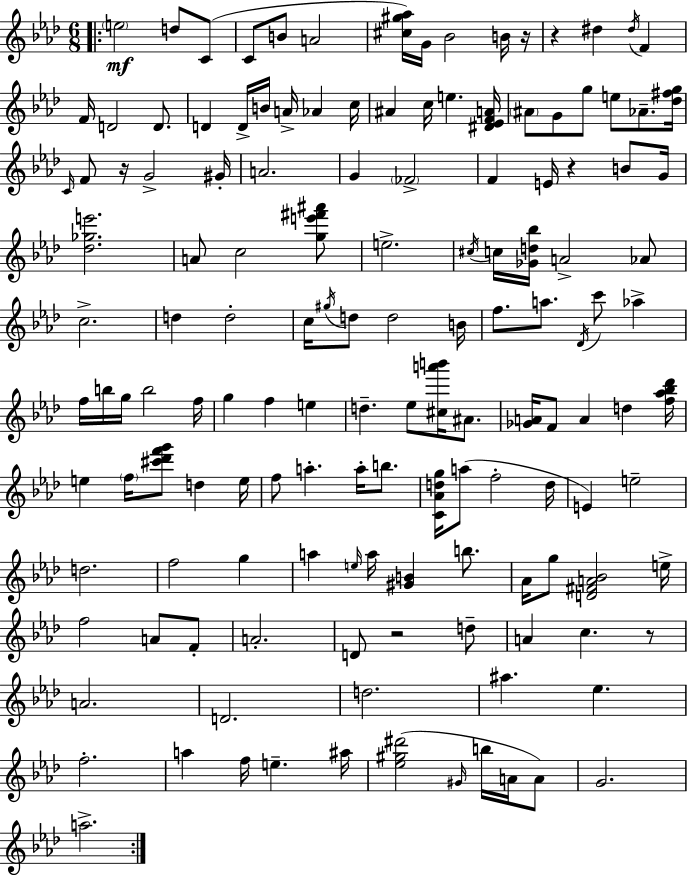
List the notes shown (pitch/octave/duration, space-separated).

E5/h D5/e C4/e C4/e B4/e A4/h [C#5,G#5,Ab5]/s G4/s Bb4/h B4/s R/s R/q D#5/q {D#5/s} F4/q F4/s D4/h D4/e. D4/q D4/s B4/s A4/s Ab4/q C5/s A#4/q C5/s E5/q. [D#4,Eb4,F4,A4]/s A#4/e G4/e G5/e E5/e Ab4/e. [Db5,F#5,G5]/s {C4/s} F4/e R/s G4/h G#4/s A4/h. G4/q Fb4/h F4/q E4/s R/q B4/e G4/s [Db5,Gb5,E6]/h. A4/e C5/h [G5,E6,F#6,A#6]/e E5/h. {C#5/s} C5/s [Gb4,D5,Bb5]/s A4/h Ab4/e C5/h. D5/q D5/h C5/s {G#5/s} D5/e D5/h B4/s F5/e. A5/e. {Db4/s} C6/e Ab5/q F5/s B5/s G5/s B5/h F5/s G5/q F5/q E5/q D5/q. Eb5/e [C#5,A6,B6]/s A#4/e. [Gb4,A4]/s F4/e A4/q D5/q [F5,Ab5,Bb5,Db6]/s E5/q F5/s [C#6,Db6,F6,G6]/e D5/q E5/s F5/e A5/q. A5/s B5/e. [C4,Ab4,D5,G5]/s A5/e F5/h D5/s E4/q E5/h D5/h. F5/h G5/q A5/q {E5/s} A5/s [G#4,B4]/q B5/e. Ab4/s G5/e [D4,F#4,A4,Bb4]/h E5/s F5/h A4/e F4/e A4/h. D4/e R/h D5/e A4/q C5/q. R/e A4/h. D4/h. D5/h. A#5/q. Eb5/q. F5/h. A5/q F5/s E5/q. A#5/s [Eb5,G#5,D#6]/h {G#4/s} B5/s A4/s A4/e G4/h. A5/h.